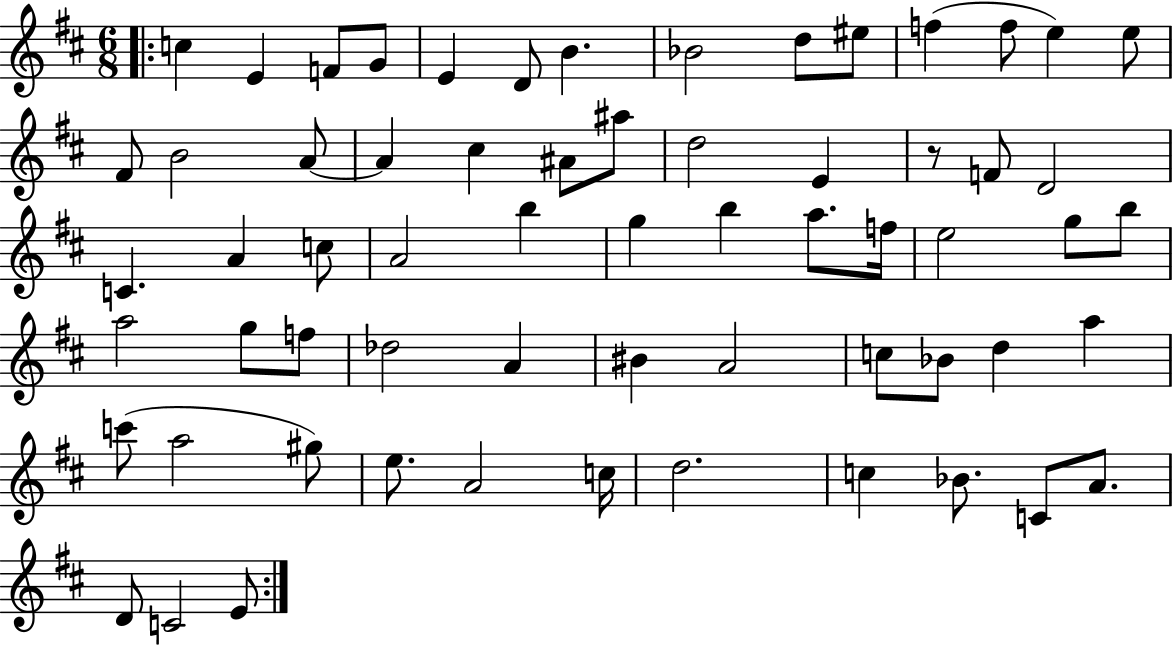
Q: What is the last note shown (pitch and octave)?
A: E4